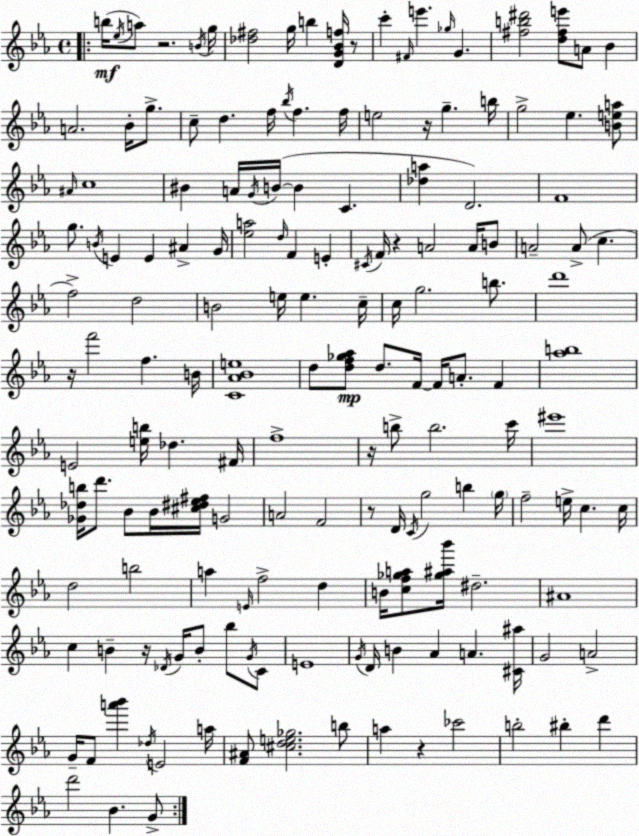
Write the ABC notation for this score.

X:1
T:
M:C
L:1/8
K:Eb
|: (!mf!=b/2 {/e/2} =a) z6 {/=B/2} g/2 | [_d^f]4 g/2 =b2 [=DG_B=f]/2 z | .c'2 {^F/2} =e'3 {_g/2} =G3 | [^f=b^d']4 [=d^f=e'] =A _B2 |
=A6 .B/2 !accent!g3/2 | !tenuto!c d3 f/2 {/b/2} f3 f/2 | =e4 z/2 !tenuto!g3 =b/2 | !accent!g4 e3 [=B=e=a] |
{^A/2} c8 | ^B2 =A/2 {/G/2} (=B/2- =B2 C3 | [_d=a]2 =D6) | F8 |
g3/2 {/=B/2} =E2 =E2 !accent!^A2 G/2 | [e=a]4 {d/2} F2 .=E2 | {/^C/2} F/2 z2 =A4 =A/2 =B | !tenuto!=A4 (!accent!=A c3 |
!accent!f4) d4 | =B4 =e/2 =e3 !tenuto!c/2 | c/2 g6 =b3/2 | d'8 |
z/2 f'4 f3 =B/2 | [CAB=e]8 | d !mp![df_ga] d3/2 F/2- F/2 .=A3/2 F2 | [a=b]8 |
=E4 [=e=b]/2 _d3 ^F/2 | !accent!f8 | z/2 !accent!=b =b6 c'/2 | ^e'8 |
[_G_d=b]/2 =d'3/2 _B _B/2 [^c^de^f]/2 =G4 | =A4 F4 | z D/2 {/C/2} g4 =b2 g/2 | !tenuto!f4 !accent!=e/2 c3 c/2 |
d4 =b4 | =a2 {=E/2} !accent!f4 d2 | =B/2 [cf_g=a] [_g^a_b']/2 !tenuto!^d6 | ^A8 |
c2 !tenuto!=B2 z/2 {/_D/2} G/2 .=B _b {/G/2} C | =E8 | {/G/2} D/2 =B2 A2 =A3 [^C^a]/2 | G4 !accent!=A4 |
!tenuto!G/2 F [=a'b']2 {/_d/2} =E4 =a/2 | [F^A] [^cd=e_g]6 =b | =a2 z2 _c'4 | .=b4 .^b2 d'2 |
d'4 B3 !accent!G :|